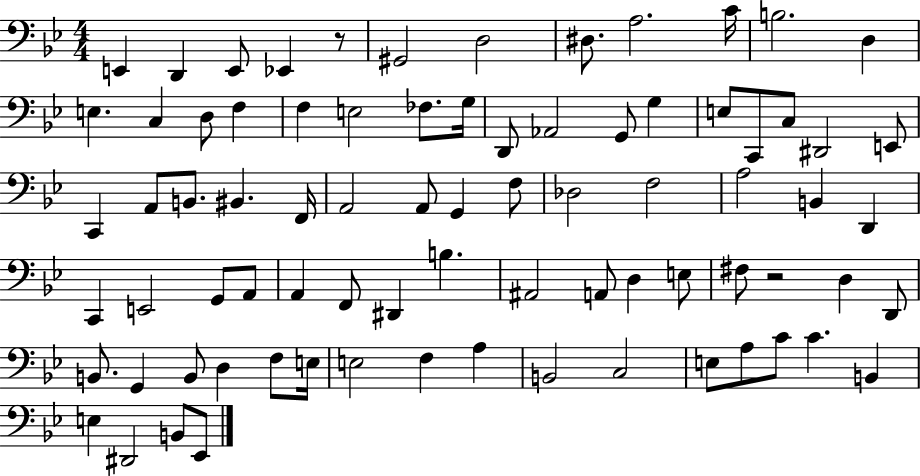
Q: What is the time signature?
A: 4/4